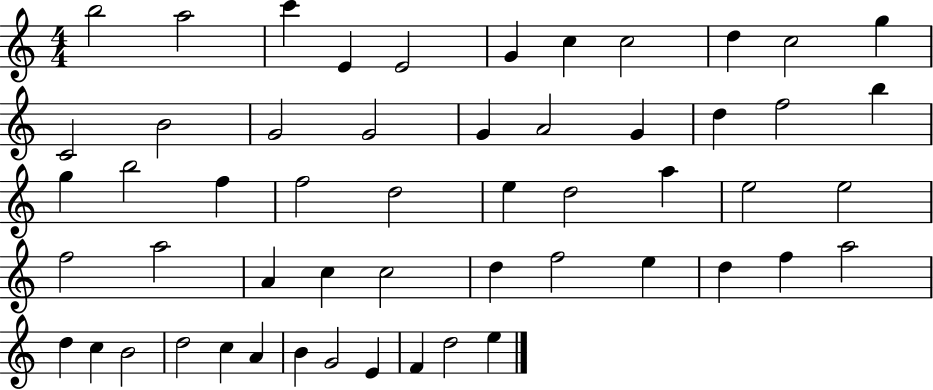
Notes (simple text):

B5/h A5/h C6/q E4/q E4/h G4/q C5/q C5/h D5/q C5/h G5/q C4/h B4/h G4/h G4/h G4/q A4/h G4/q D5/q F5/h B5/q G5/q B5/h F5/q F5/h D5/h E5/q D5/h A5/q E5/h E5/h F5/h A5/h A4/q C5/q C5/h D5/q F5/h E5/q D5/q F5/q A5/h D5/q C5/q B4/h D5/h C5/q A4/q B4/q G4/h E4/q F4/q D5/h E5/q